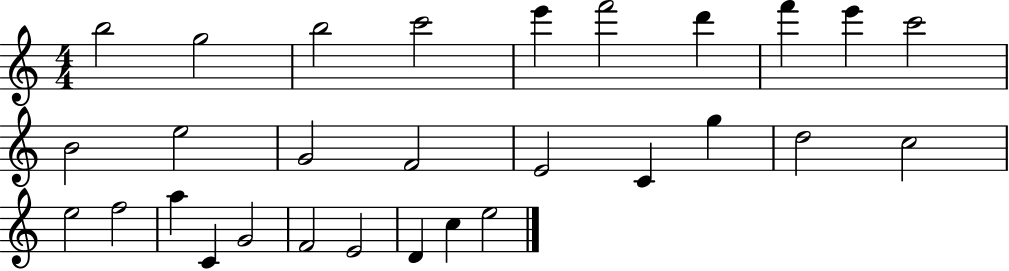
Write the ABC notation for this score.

X:1
T:
M:4/4
L:1/8
K:C
b4 g4 | b4 c'4 | e'2 f'4 d'2 | f'2 e'2 c'4 |
B4 e4 | G4 F4 | E4 C2 g2 | d4 c4 |
e4 f4 | a2 C2 G4 | F4 E4 | D2 c2 e4 |]